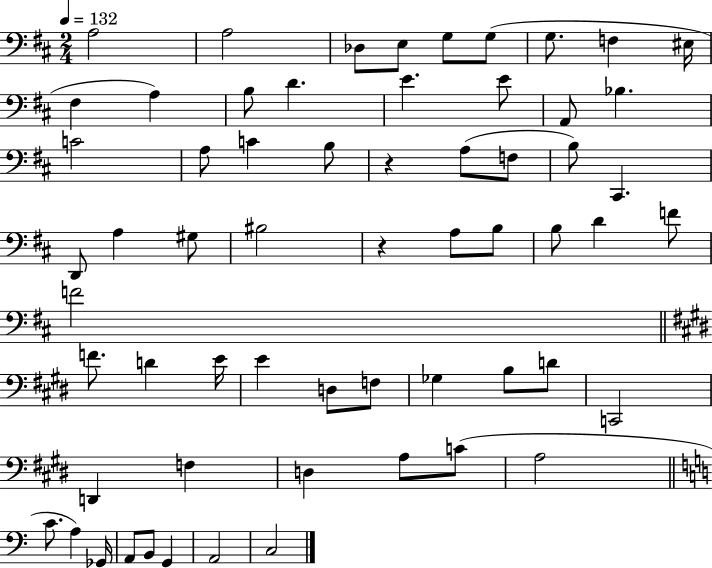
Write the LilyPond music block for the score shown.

{
  \clef bass
  \numericTimeSignature
  \time 2/4
  \key d \major
  \tempo 4 = 132
  a2 | a2 | des8 e8 g8 g8( | g8. f4 eis16 | \break fis4 a4) | b8 d'4. | e'4. e'8 | a,8 bes4. | \break c'2 | a8 c'4 b8 | r4 a8( f8 | b8) cis,4. | \break d,8 a4 gis8 | bis2 | r4 a8 b8 | b8 d'4 f'8 | \break f'2 | \bar "||" \break \key e \major f'8. d'4 e'16 | e'4 d8 f8 | ges4 b8 d'8 | c,2 | \break d,4 f4 | d4 a8 c'8( | a2 | \bar "||" \break \key a \minor c'8. a4) ges,16 | a,8 b,8 g,4 | a,2 | c2 | \break \bar "|."
}